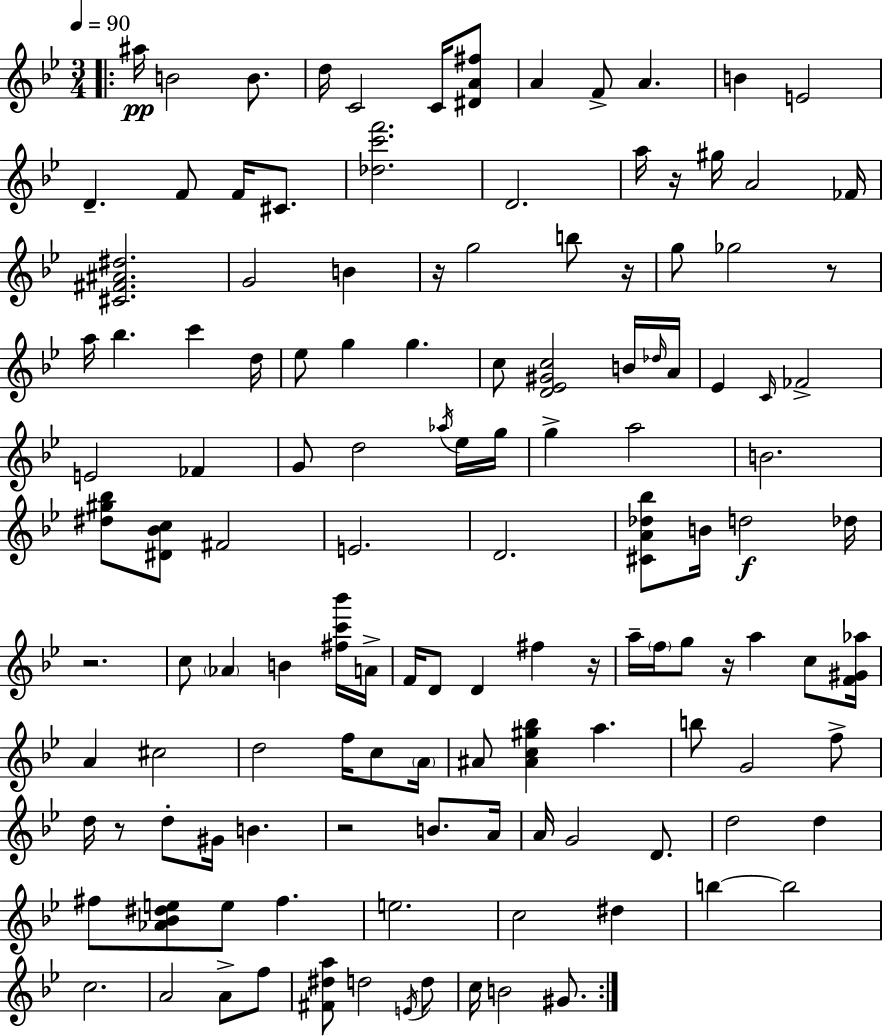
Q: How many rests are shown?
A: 9